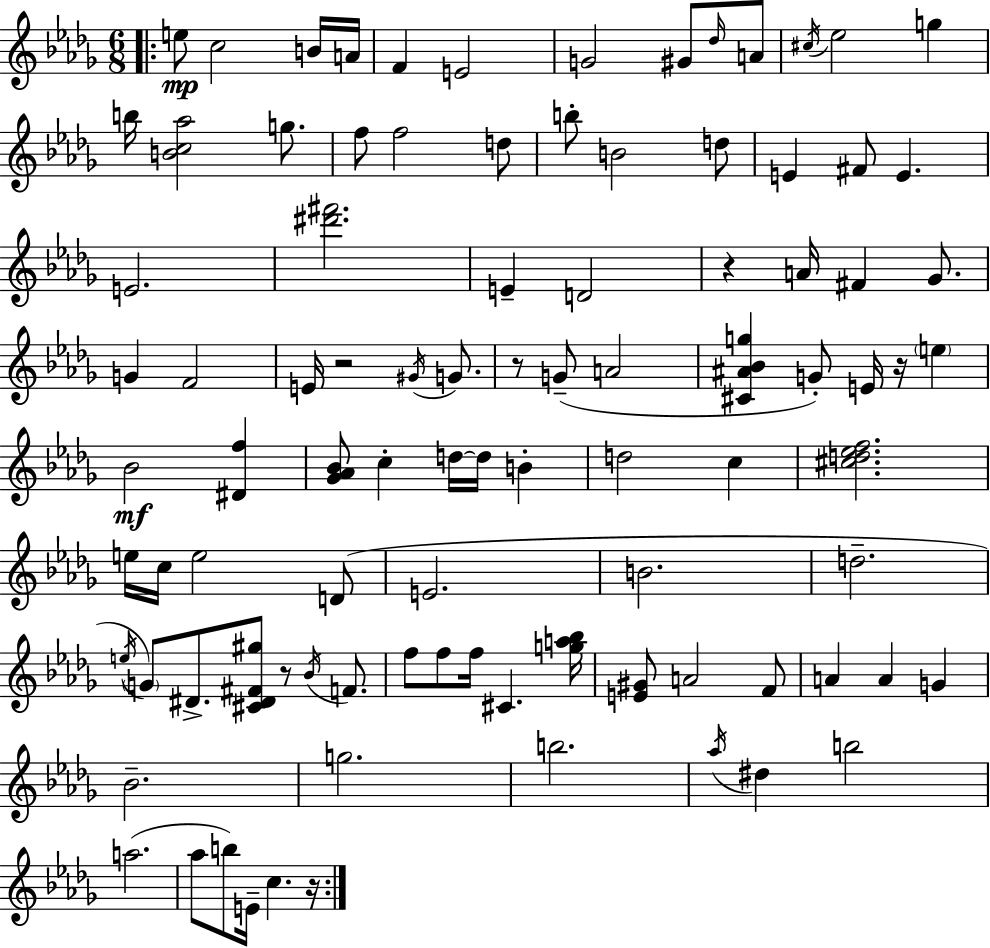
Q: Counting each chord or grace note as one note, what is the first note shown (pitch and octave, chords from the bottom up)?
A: E5